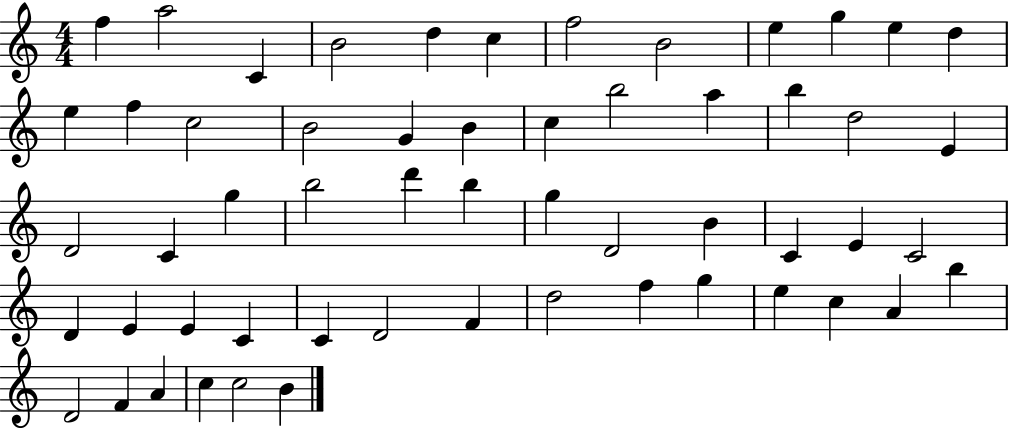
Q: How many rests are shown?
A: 0